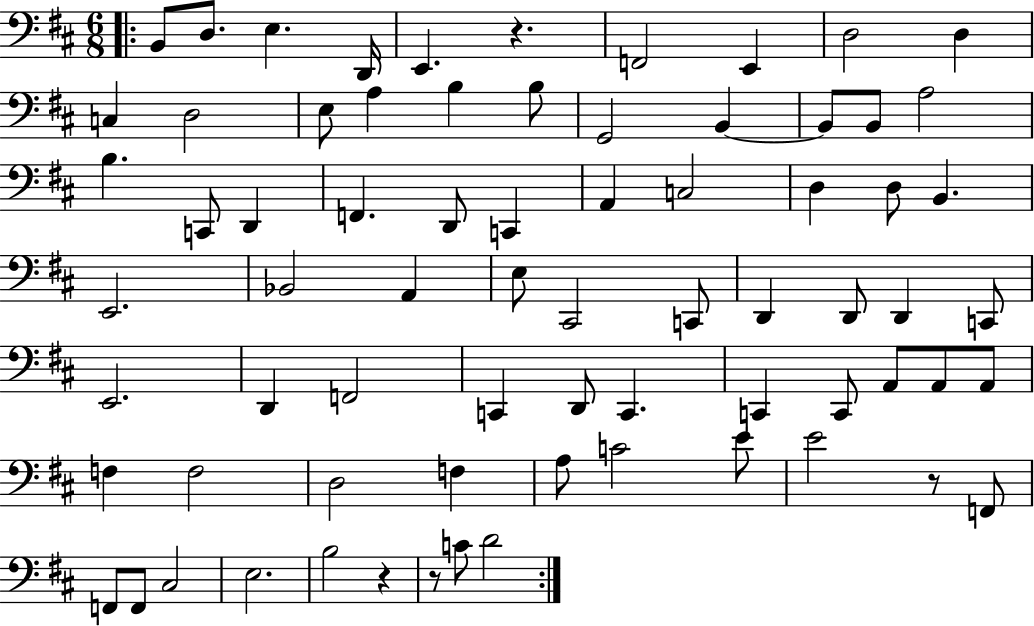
{
  \clef bass
  \numericTimeSignature
  \time 6/8
  \key d \major
  \repeat volta 2 { \bar ".|:" b,8 d8. e4. d,16 | e,4. r4. | f,2 e,4 | d2 d4 | \break c4 d2 | e8 a4 b4 b8 | g,2 b,4~ | b,8 b,8 a2 | \break b4. c,8 d,4 | f,4. d,8 c,4 | a,4 c2 | d4 d8 b,4. | \break e,2. | bes,2 a,4 | e8 cis,2 c,8 | d,4 d,8 d,4 c,8 | \break e,2. | d,4 f,2 | c,4 d,8 c,4. | c,4 c,8 a,8 a,8 a,8 | \break f4 f2 | d2 f4 | a8 c'2 e'8 | e'2 r8 f,8 | \break f,8 f,8 cis2 | e2. | b2 r4 | r8 c'8 d'2 | \break }
}